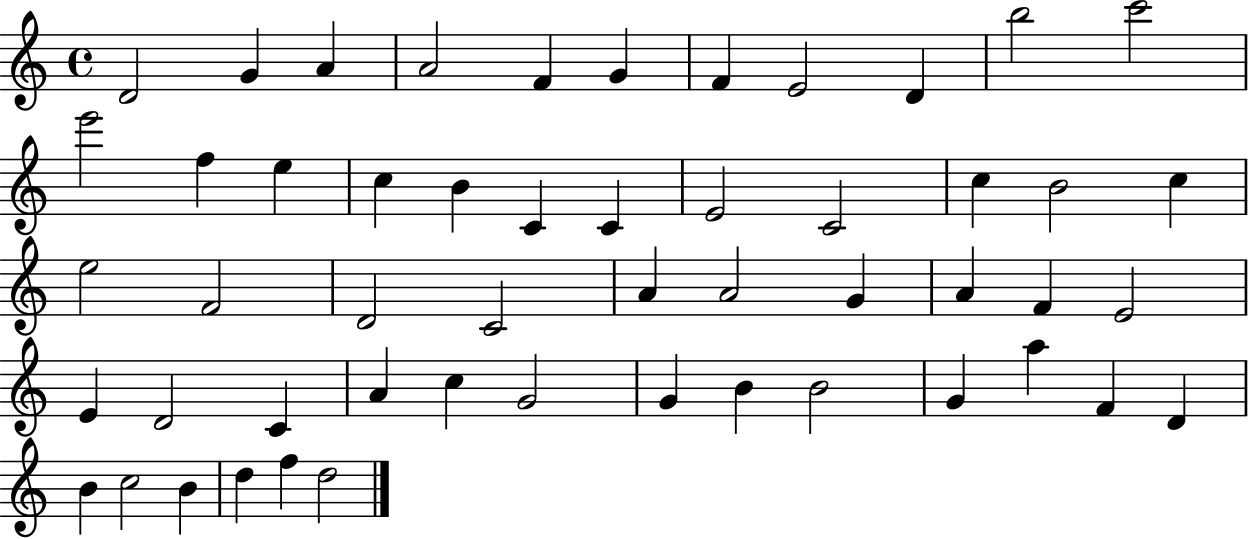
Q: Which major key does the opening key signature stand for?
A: C major